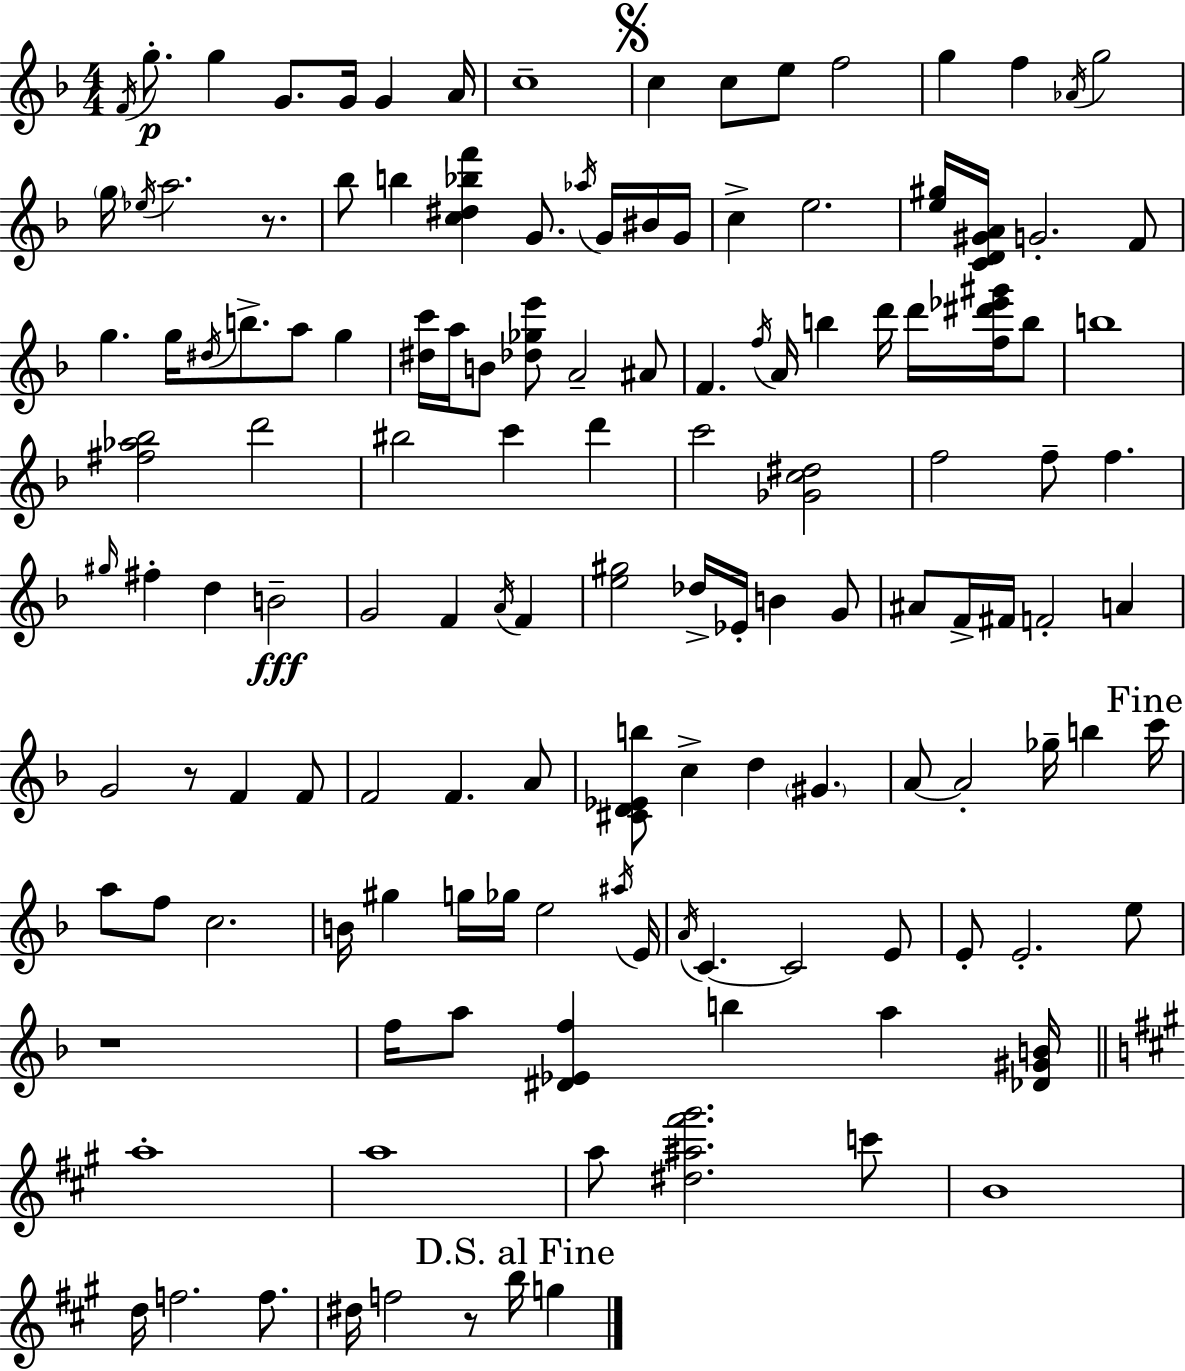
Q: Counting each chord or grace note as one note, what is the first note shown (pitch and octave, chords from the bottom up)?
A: F4